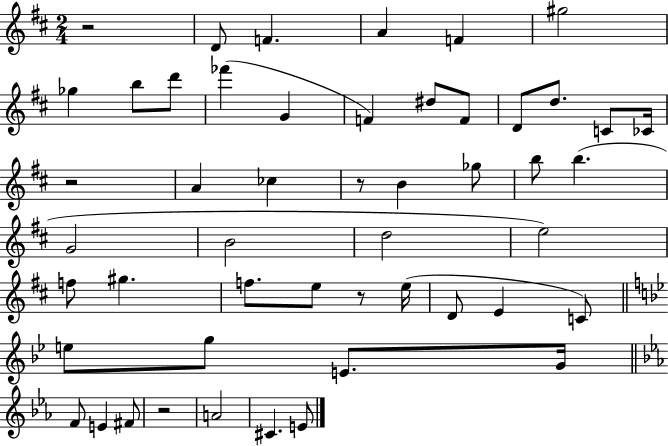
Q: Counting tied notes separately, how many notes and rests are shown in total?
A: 50